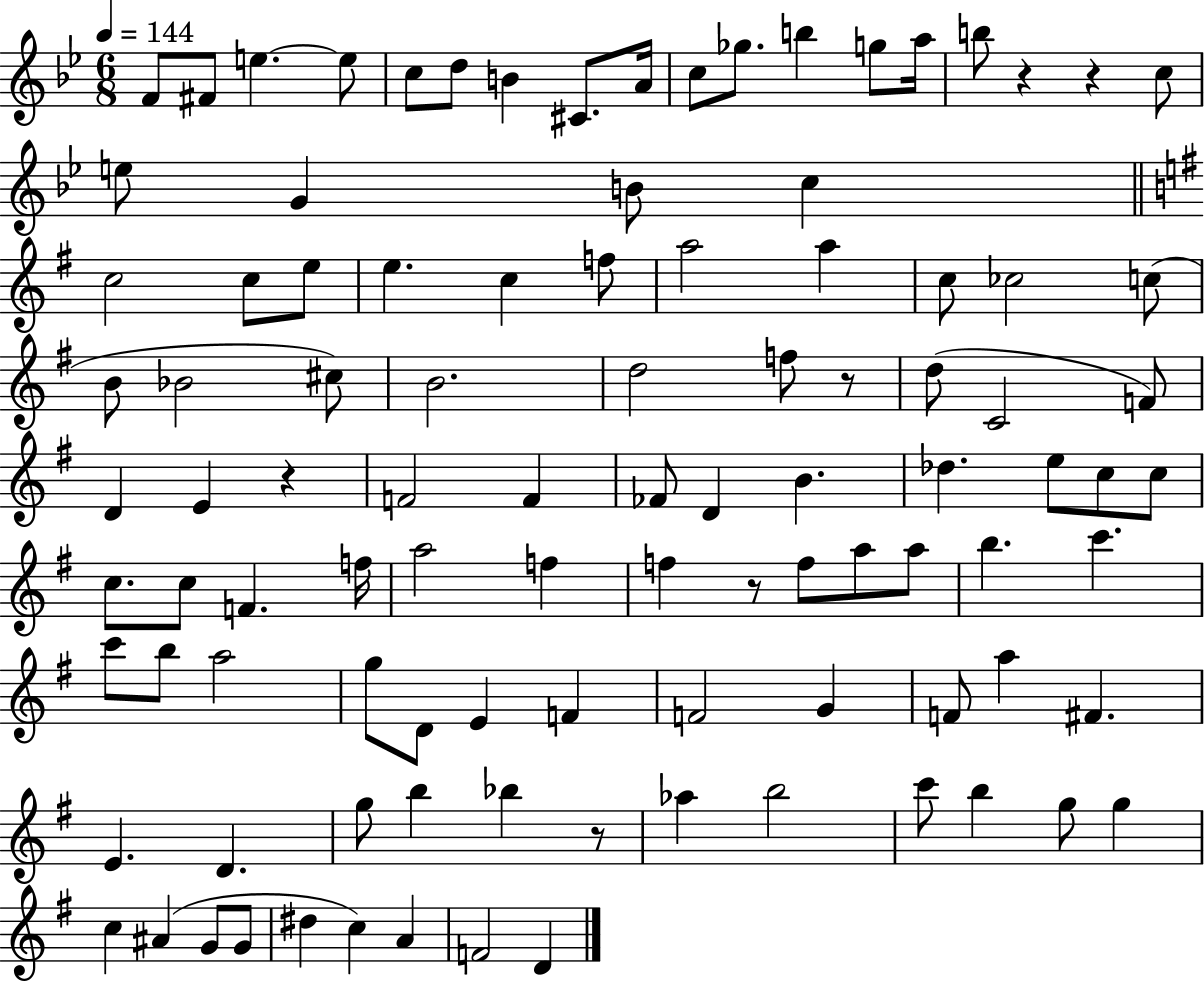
{
  \clef treble
  \numericTimeSignature
  \time 6/8
  \key bes \major
  \tempo 4 = 144
  f'8 fis'8 e''4.~ e''8 | c''8 d''8 b'4 cis'8. a'16 | c''8 ges''8. b''4 g''8 a''16 | b''8 r4 r4 c''8 | \break e''8 g'4 b'8 c''4 | \bar "||" \break \key g \major c''2 c''8 e''8 | e''4. c''4 f''8 | a''2 a''4 | c''8 ces''2 c''8( | \break b'8 bes'2 cis''8) | b'2. | d''2 f''8 r8 | d''8( c'2 f'8) | \break d'4 e'4 r4 | f'2 f'4 | fes'8 d'4 b'4. | des''4. e''8 c''8 c''8 | \break c''8. c''8 f'4. f''16 | a''2 f''4 | f''4 r8 f''8 a''8 a''8 | b''4. c'''4. | \break c'''8 b''8 a''2 | g''8 d'8 e'4 f'4 | f'2 g'4 | f'8 a''4 fis'4. | \break e'4. d'4. | g''8 b''4 bes''4 r8 | aes''4 b''2 | c'''8 b''4 g''8 g''4 | \break c''4 ais'4( g'8 g'8 | dis''4 c''4) a'4 | f'2 d'4 | \bar "|."
}